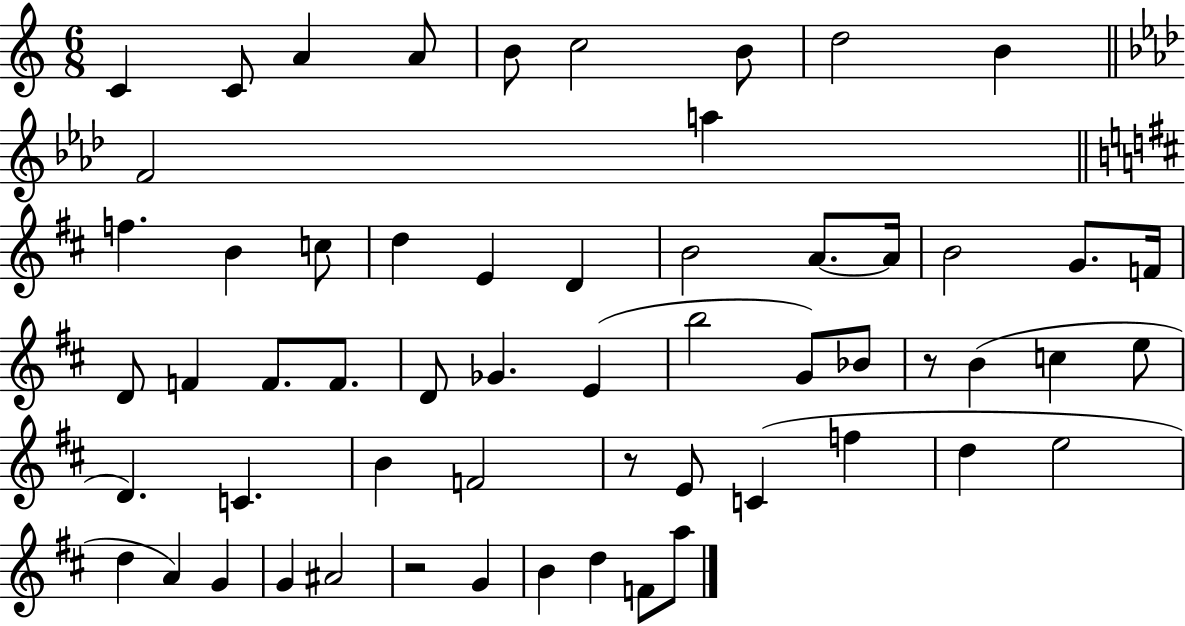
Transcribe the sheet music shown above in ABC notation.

X:1
T:
M:6/8
L:1/8
K:C
C2 C A2 A | B c4 B | d4 B2 ||
K:Ab
F4 =a2 ||
K:D
=f3 B2 =c | d2 E2 D2 | B4 A3/2- A/2 | B4 G3/2 =F/2 |
D =F2 =F3/2 =F3/2 | D _G3 (E2 | b4 G) _B | z (B2 =c2 e |
D3) =C3 | B2 =F4 | z E (=C2 =f2 | d2 e4 |
d2 A2) G2 | G2 ^A4 | z4 G2 | B2 d2 =F a |]